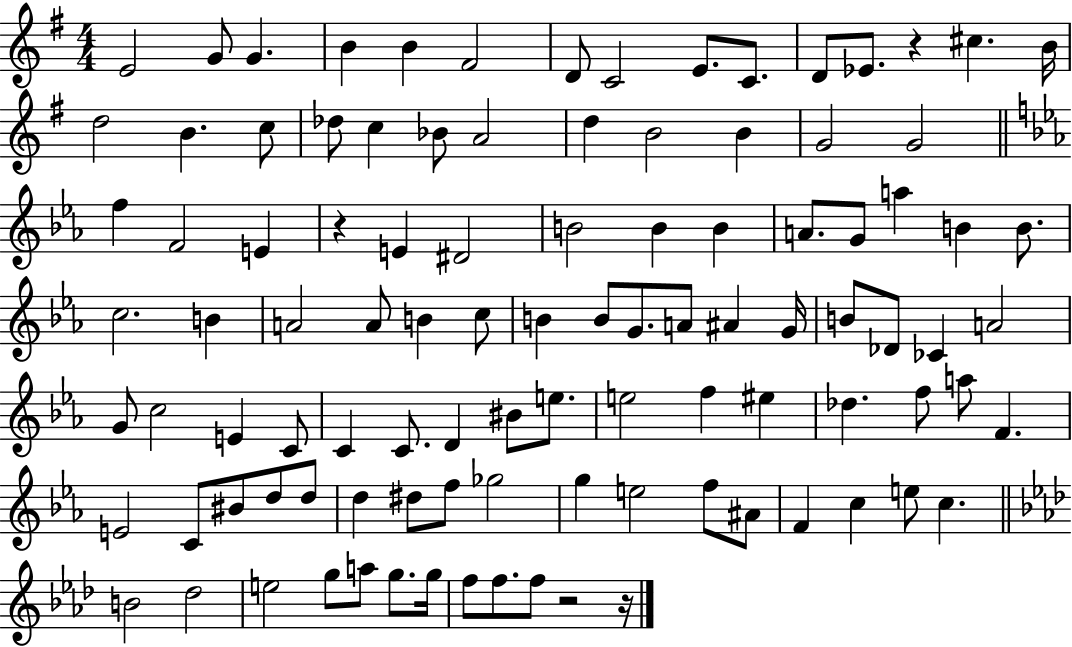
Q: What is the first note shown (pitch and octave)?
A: E4